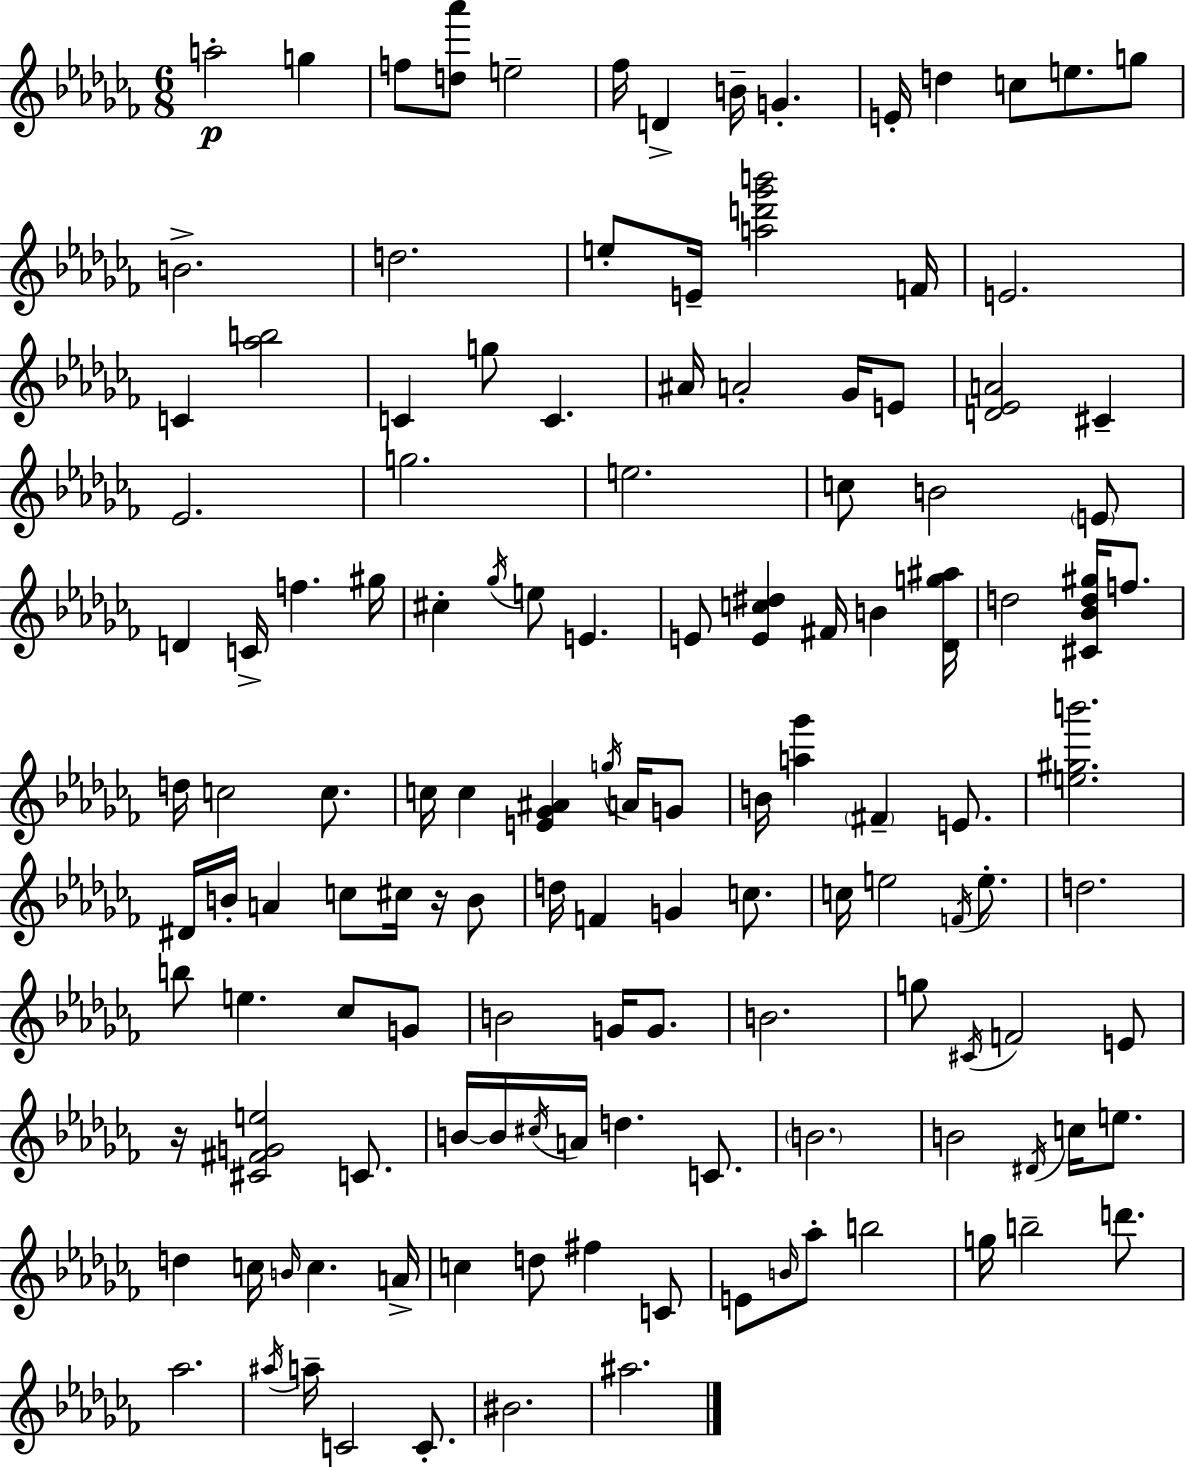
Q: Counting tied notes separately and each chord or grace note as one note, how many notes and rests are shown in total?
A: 133